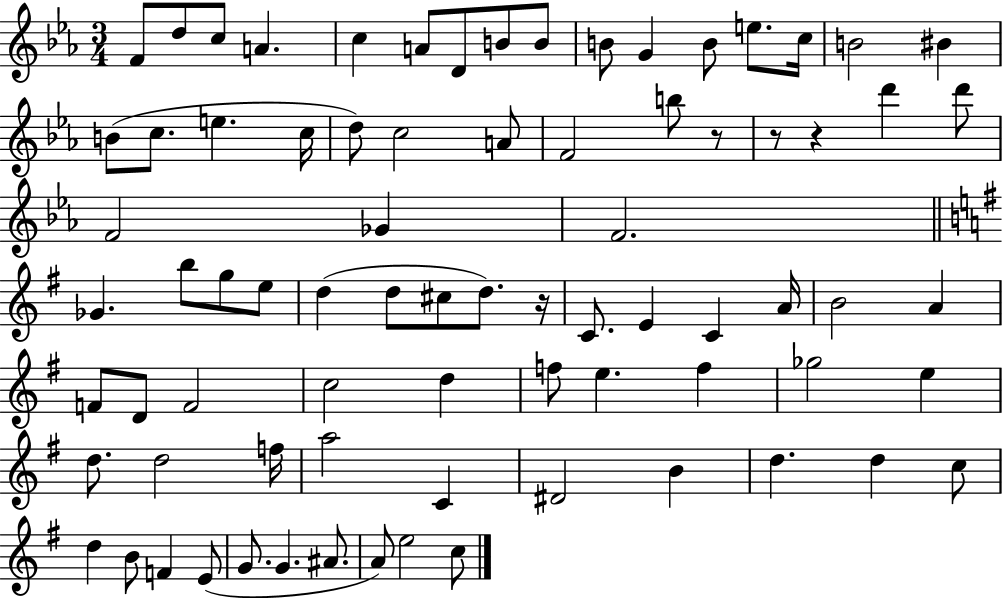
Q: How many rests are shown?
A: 4